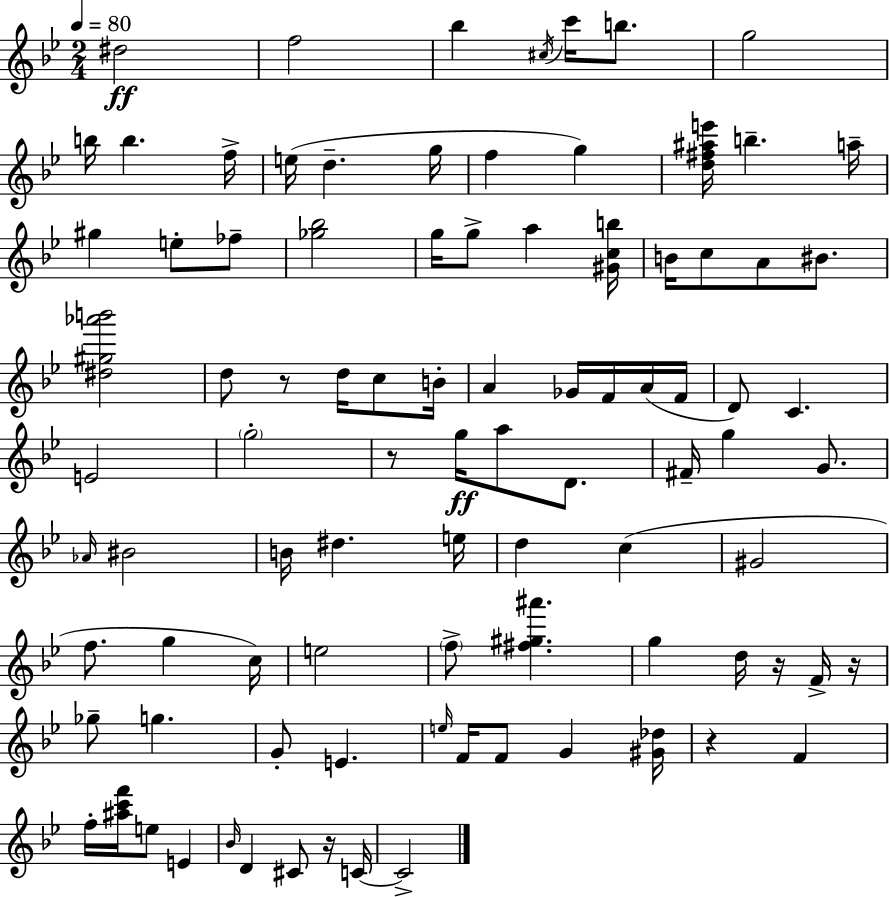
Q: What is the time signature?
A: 2/4